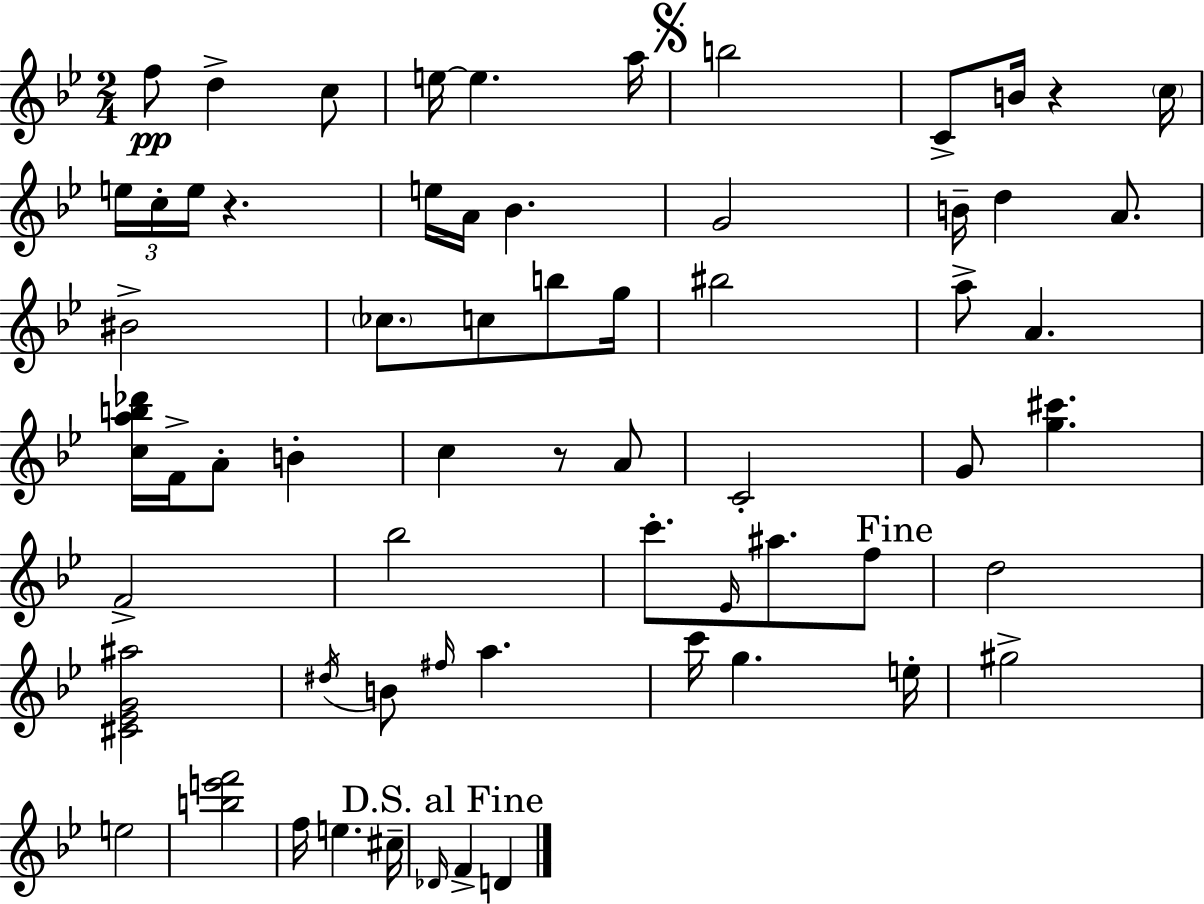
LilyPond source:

{
  \clef treble
  \numericTimeSignature
  \time 2/4
  \key bes \major
  f''8\pp d''4-> c''8 | e''16~ e''4. a''16 | \mark \markup { \musicglyph "scripts.segno" } b''2 | c'8-> b'16 r4 \parenthesize c''16 | \break \tuplet 3/2 { e''16 c''16-. e''16 } r4. | e''16 a'16 bes'4. | g'2 | b'16-- d''4 a'8. | \break bis'2-> | \parenthesize ces''8. c''8 b''8 g''16 | bis''2 | a''8-> a'4. | \break <c'' a'' b'' des'''>16 f'16-> a'8-. b'4-. | c''4 r8 a'8 | c'2-. | g'8 <g'' cis'''>4. | \break f'2-> | bes''2 | c'''8.-. \grace { ees'16 } ais''8. f''8 | \once \override Score.RehearsalMark.break-visibility = #begin-of-line-invisible \once \override Score.RehearsalMark.self-alignment-X = #RIGHT \mark "Fine" d''2 | \break <cis' ees' g' ais''>2 | \acciaccatura { dis''16 } b'8 \grace { fis''16 } a''4. | c'''16 g''4. e''16-. | gis''2-> | \break e''2 | <b'' e''' f'''>2 | f''16 e''4. cis''16-- | \grace { des'16 } f'4-> d'4 | \break \once \override Score.RehearsalMark.break-visibility = #begin-of-line-invisible \once \override Score.RehearsalMark.self-alignment-X = #RIGHT \mark "D.S. al Fine" \bar "|."
}